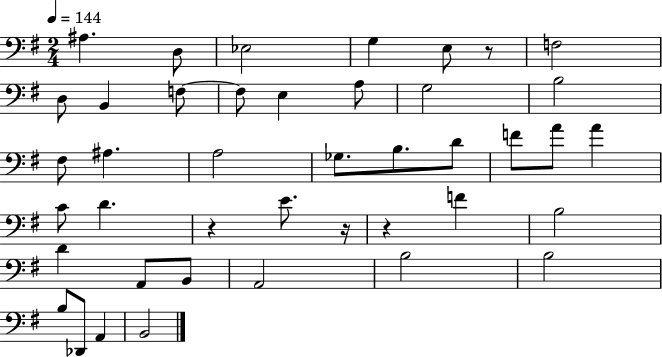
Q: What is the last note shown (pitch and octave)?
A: B2